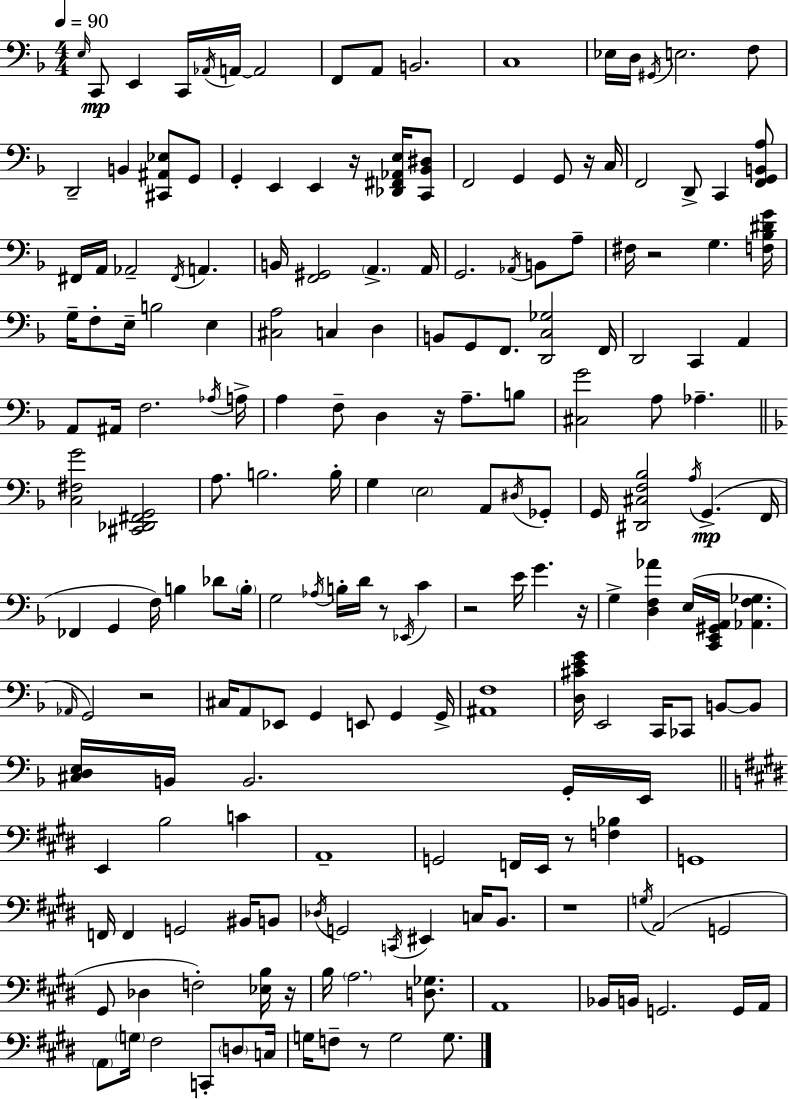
{E3/s} C2/e E2/q C2/s {Ab2/s} A2/s A2/h F2/e A2/e B2/h. C3/w Eb3/s D3/s {G#2/s} E3/h. F3/e D2/h B2/q [C#2,A#2,Eb3]/e G2/e G2/q E2/q E2/q R/s [Db2,F#2,Ab2,E3]/s [C2,Bb2,D#3]/e F2/h G2/q G2/e R/s C3/s F2/h D2/e C2/q [F2,G2,B2,A3]/e F#2/s A2/s Ab2/h {F#2/s} A2/q. B2/s [F2,G#2]/h A2/q. A2/s G2/h. {Ab2/s} B2/e A3/e F#3/s R/h G3/q. [F3,Bb3,D#4,G4]/s G3/s F3/e E3/s B3/h E3/q [C#3,A3]/h C3/q D3/q B2/e G2/e F2/e. [D2,C3,Gb3]/h F2/s D2/h C2/q A2/q A2/e A#2/s F3/h. {Ab3/s} A3/s A3/q F3/e D3/q R/s A3/e. B3/e [C#3,G4]/h A3/e Ab3/q. [C3,F#3,G4]/h [C#2,Db2,F#2,G2]/h A3/e. B3/h. B3/s G3/q E3/h A2/e {D#3/s} Gb2/e G2/s [D#2,C#3,F3,Bb3]/h {A3/s} G2/q. F2/s Fb2/q G2/q F3/s B3/q Db4/e B3/s G3/h {Ab3/s} B3/s D4/s R/e {Eb2/s} C4/q R/h E4/s G4/q. R/s G3/q [D3,F3,Ab4]/q E3/s [C2,E2,G#2,A2]/s [Ab2,F3,Gb3]/q. {Ab2/s} G2/h R/h C#3/s A2/e Eb2/e G2/q E2/e G2/q G2/s [A#2,F3]/w [D3,C#4,E4,G4]/s E2/h C2/s Cb2/e B2/e B2/e [C#3,D3,E3]/s B2/s B2/h. G2/s E2/s E2/q B3/h C4/q A2/w G2/h F2/s E2/s R/e [F3,Bb3]/q G2/w F2/s F2/q G2/h B#2/s B2/e {Db3/s} G2/h {C2/s} E#2/q C3/s B2/e. R/w {G3/s} A2/h G2/h G#2/e Db3/q F3/h [Eb3,B3]/s R/s B3/s A3/h. [D3,Gb3]/e. A2/w Bb2/s B2/s G2/h. G2/s A2/s A2/e G3/s F#3/h C2/e D3/e C3/s G3/s F3/e R/e G3/h G3/e.